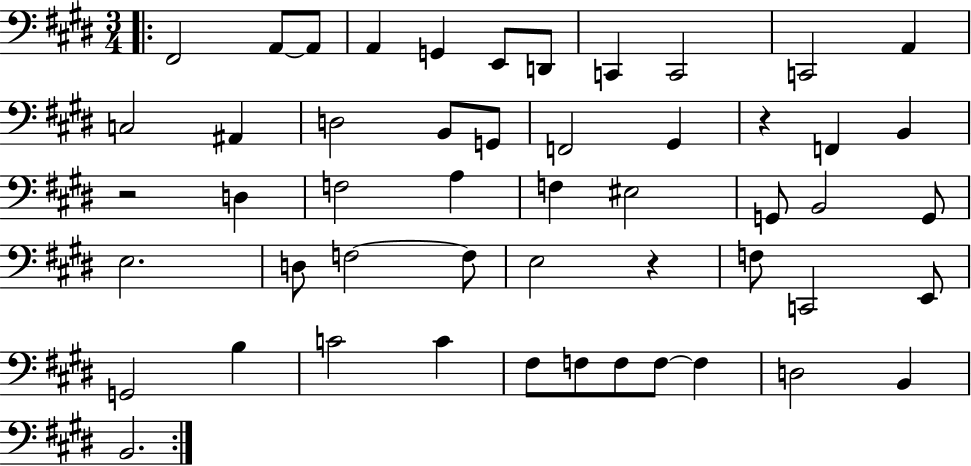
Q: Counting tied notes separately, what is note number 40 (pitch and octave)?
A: C4